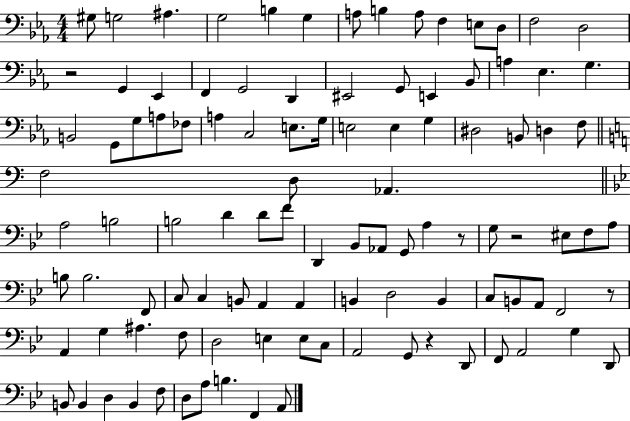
X:1
T:
M:4/4
L:1/8
K:Eb clef=bass
^G, =G,4 ^A,3 | G,4 =B,2 G,2 | =A, =B,2 =A, F,2 =E, D, | F,4 D,4 |
z4 G,,2 E,,2 | F,,2 G,,4 D,,2 | ^E,,4 G,, =E,,2 B,, | =A,2 E,3 G,3 |
=B,,4 G,, G, =A, _F, | =A,2 C,4 =E,3/2 G,/2 | =E,4 =E,2 G,2 | ^D,4 =B,, =D,2 F, ||
K:C clef=bass
F,4 D, _A,,3 ||
K:Bb clef=bass
A,4 =B,4 | =B,4 D2 D F | D,,2 B,, _A,, G,, =A,2 z | G, z4 ^E, F, A, |
=B, =B,6 F,, | C, C,2 =B,, A,,2 A,,2 | =B,,2 D,4 =B,,2 | C, =B,, A,, F,,4 z |
A,,2 G,2 ^A,3 F, | D,4 =E,2 =E, C, | A,,4 G,, z2 D,, | F,, A,,4 G,2 D,, |
=B,, =B,,2 D,2 =B,,2 F, | D, A, =B,3 F,,2 A,, |]